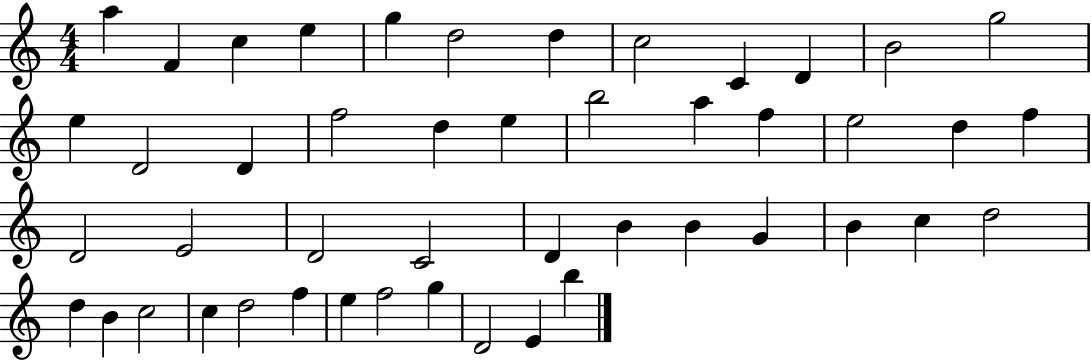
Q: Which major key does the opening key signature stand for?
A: C major